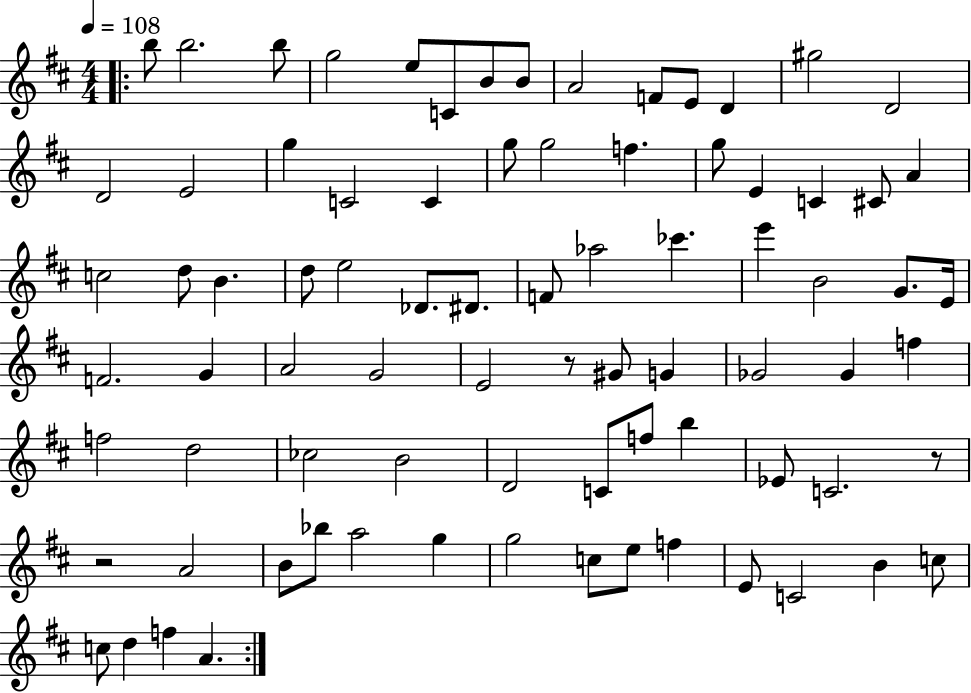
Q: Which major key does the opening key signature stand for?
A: D major